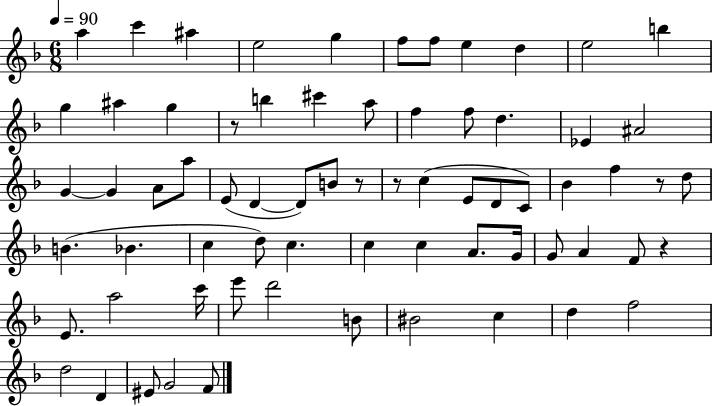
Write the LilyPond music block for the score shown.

{
  \clef treble
  \numericTimeSignature
  \time 6/8
  \key f \major
  \tempo 4 = 90
  a''4 c'''4 ais''4 | e''2 g''4 | f''8 f''8 e''4 d''4 | e''2 b''4 | \break g''4 ais''4 g''4 | r8 b''4 cis'''4 a''8 | f''4 f''8 d''4. | ees'4 ais'2 | \break g'4~ g'4 a'8 a''8 | e'8( d'4~ d'8) b'8 r8 | r8 c''4( e'8 d'8 c'8) | bes'4 f''4 r8 d''8 | \break b'4.( bes'4. | c''4 d''8) c''4. | c''4 c''4 a'8. g'16 | g'8 a'4 f'8 r4 | \break e'8. a''2 c'''16 | e'''8 d'''2 b'8 | bis'2 c''4 | d''4 f''2 | \break d''2 d'4 | eis'8 g'2 f'8 | \bar "|."
}